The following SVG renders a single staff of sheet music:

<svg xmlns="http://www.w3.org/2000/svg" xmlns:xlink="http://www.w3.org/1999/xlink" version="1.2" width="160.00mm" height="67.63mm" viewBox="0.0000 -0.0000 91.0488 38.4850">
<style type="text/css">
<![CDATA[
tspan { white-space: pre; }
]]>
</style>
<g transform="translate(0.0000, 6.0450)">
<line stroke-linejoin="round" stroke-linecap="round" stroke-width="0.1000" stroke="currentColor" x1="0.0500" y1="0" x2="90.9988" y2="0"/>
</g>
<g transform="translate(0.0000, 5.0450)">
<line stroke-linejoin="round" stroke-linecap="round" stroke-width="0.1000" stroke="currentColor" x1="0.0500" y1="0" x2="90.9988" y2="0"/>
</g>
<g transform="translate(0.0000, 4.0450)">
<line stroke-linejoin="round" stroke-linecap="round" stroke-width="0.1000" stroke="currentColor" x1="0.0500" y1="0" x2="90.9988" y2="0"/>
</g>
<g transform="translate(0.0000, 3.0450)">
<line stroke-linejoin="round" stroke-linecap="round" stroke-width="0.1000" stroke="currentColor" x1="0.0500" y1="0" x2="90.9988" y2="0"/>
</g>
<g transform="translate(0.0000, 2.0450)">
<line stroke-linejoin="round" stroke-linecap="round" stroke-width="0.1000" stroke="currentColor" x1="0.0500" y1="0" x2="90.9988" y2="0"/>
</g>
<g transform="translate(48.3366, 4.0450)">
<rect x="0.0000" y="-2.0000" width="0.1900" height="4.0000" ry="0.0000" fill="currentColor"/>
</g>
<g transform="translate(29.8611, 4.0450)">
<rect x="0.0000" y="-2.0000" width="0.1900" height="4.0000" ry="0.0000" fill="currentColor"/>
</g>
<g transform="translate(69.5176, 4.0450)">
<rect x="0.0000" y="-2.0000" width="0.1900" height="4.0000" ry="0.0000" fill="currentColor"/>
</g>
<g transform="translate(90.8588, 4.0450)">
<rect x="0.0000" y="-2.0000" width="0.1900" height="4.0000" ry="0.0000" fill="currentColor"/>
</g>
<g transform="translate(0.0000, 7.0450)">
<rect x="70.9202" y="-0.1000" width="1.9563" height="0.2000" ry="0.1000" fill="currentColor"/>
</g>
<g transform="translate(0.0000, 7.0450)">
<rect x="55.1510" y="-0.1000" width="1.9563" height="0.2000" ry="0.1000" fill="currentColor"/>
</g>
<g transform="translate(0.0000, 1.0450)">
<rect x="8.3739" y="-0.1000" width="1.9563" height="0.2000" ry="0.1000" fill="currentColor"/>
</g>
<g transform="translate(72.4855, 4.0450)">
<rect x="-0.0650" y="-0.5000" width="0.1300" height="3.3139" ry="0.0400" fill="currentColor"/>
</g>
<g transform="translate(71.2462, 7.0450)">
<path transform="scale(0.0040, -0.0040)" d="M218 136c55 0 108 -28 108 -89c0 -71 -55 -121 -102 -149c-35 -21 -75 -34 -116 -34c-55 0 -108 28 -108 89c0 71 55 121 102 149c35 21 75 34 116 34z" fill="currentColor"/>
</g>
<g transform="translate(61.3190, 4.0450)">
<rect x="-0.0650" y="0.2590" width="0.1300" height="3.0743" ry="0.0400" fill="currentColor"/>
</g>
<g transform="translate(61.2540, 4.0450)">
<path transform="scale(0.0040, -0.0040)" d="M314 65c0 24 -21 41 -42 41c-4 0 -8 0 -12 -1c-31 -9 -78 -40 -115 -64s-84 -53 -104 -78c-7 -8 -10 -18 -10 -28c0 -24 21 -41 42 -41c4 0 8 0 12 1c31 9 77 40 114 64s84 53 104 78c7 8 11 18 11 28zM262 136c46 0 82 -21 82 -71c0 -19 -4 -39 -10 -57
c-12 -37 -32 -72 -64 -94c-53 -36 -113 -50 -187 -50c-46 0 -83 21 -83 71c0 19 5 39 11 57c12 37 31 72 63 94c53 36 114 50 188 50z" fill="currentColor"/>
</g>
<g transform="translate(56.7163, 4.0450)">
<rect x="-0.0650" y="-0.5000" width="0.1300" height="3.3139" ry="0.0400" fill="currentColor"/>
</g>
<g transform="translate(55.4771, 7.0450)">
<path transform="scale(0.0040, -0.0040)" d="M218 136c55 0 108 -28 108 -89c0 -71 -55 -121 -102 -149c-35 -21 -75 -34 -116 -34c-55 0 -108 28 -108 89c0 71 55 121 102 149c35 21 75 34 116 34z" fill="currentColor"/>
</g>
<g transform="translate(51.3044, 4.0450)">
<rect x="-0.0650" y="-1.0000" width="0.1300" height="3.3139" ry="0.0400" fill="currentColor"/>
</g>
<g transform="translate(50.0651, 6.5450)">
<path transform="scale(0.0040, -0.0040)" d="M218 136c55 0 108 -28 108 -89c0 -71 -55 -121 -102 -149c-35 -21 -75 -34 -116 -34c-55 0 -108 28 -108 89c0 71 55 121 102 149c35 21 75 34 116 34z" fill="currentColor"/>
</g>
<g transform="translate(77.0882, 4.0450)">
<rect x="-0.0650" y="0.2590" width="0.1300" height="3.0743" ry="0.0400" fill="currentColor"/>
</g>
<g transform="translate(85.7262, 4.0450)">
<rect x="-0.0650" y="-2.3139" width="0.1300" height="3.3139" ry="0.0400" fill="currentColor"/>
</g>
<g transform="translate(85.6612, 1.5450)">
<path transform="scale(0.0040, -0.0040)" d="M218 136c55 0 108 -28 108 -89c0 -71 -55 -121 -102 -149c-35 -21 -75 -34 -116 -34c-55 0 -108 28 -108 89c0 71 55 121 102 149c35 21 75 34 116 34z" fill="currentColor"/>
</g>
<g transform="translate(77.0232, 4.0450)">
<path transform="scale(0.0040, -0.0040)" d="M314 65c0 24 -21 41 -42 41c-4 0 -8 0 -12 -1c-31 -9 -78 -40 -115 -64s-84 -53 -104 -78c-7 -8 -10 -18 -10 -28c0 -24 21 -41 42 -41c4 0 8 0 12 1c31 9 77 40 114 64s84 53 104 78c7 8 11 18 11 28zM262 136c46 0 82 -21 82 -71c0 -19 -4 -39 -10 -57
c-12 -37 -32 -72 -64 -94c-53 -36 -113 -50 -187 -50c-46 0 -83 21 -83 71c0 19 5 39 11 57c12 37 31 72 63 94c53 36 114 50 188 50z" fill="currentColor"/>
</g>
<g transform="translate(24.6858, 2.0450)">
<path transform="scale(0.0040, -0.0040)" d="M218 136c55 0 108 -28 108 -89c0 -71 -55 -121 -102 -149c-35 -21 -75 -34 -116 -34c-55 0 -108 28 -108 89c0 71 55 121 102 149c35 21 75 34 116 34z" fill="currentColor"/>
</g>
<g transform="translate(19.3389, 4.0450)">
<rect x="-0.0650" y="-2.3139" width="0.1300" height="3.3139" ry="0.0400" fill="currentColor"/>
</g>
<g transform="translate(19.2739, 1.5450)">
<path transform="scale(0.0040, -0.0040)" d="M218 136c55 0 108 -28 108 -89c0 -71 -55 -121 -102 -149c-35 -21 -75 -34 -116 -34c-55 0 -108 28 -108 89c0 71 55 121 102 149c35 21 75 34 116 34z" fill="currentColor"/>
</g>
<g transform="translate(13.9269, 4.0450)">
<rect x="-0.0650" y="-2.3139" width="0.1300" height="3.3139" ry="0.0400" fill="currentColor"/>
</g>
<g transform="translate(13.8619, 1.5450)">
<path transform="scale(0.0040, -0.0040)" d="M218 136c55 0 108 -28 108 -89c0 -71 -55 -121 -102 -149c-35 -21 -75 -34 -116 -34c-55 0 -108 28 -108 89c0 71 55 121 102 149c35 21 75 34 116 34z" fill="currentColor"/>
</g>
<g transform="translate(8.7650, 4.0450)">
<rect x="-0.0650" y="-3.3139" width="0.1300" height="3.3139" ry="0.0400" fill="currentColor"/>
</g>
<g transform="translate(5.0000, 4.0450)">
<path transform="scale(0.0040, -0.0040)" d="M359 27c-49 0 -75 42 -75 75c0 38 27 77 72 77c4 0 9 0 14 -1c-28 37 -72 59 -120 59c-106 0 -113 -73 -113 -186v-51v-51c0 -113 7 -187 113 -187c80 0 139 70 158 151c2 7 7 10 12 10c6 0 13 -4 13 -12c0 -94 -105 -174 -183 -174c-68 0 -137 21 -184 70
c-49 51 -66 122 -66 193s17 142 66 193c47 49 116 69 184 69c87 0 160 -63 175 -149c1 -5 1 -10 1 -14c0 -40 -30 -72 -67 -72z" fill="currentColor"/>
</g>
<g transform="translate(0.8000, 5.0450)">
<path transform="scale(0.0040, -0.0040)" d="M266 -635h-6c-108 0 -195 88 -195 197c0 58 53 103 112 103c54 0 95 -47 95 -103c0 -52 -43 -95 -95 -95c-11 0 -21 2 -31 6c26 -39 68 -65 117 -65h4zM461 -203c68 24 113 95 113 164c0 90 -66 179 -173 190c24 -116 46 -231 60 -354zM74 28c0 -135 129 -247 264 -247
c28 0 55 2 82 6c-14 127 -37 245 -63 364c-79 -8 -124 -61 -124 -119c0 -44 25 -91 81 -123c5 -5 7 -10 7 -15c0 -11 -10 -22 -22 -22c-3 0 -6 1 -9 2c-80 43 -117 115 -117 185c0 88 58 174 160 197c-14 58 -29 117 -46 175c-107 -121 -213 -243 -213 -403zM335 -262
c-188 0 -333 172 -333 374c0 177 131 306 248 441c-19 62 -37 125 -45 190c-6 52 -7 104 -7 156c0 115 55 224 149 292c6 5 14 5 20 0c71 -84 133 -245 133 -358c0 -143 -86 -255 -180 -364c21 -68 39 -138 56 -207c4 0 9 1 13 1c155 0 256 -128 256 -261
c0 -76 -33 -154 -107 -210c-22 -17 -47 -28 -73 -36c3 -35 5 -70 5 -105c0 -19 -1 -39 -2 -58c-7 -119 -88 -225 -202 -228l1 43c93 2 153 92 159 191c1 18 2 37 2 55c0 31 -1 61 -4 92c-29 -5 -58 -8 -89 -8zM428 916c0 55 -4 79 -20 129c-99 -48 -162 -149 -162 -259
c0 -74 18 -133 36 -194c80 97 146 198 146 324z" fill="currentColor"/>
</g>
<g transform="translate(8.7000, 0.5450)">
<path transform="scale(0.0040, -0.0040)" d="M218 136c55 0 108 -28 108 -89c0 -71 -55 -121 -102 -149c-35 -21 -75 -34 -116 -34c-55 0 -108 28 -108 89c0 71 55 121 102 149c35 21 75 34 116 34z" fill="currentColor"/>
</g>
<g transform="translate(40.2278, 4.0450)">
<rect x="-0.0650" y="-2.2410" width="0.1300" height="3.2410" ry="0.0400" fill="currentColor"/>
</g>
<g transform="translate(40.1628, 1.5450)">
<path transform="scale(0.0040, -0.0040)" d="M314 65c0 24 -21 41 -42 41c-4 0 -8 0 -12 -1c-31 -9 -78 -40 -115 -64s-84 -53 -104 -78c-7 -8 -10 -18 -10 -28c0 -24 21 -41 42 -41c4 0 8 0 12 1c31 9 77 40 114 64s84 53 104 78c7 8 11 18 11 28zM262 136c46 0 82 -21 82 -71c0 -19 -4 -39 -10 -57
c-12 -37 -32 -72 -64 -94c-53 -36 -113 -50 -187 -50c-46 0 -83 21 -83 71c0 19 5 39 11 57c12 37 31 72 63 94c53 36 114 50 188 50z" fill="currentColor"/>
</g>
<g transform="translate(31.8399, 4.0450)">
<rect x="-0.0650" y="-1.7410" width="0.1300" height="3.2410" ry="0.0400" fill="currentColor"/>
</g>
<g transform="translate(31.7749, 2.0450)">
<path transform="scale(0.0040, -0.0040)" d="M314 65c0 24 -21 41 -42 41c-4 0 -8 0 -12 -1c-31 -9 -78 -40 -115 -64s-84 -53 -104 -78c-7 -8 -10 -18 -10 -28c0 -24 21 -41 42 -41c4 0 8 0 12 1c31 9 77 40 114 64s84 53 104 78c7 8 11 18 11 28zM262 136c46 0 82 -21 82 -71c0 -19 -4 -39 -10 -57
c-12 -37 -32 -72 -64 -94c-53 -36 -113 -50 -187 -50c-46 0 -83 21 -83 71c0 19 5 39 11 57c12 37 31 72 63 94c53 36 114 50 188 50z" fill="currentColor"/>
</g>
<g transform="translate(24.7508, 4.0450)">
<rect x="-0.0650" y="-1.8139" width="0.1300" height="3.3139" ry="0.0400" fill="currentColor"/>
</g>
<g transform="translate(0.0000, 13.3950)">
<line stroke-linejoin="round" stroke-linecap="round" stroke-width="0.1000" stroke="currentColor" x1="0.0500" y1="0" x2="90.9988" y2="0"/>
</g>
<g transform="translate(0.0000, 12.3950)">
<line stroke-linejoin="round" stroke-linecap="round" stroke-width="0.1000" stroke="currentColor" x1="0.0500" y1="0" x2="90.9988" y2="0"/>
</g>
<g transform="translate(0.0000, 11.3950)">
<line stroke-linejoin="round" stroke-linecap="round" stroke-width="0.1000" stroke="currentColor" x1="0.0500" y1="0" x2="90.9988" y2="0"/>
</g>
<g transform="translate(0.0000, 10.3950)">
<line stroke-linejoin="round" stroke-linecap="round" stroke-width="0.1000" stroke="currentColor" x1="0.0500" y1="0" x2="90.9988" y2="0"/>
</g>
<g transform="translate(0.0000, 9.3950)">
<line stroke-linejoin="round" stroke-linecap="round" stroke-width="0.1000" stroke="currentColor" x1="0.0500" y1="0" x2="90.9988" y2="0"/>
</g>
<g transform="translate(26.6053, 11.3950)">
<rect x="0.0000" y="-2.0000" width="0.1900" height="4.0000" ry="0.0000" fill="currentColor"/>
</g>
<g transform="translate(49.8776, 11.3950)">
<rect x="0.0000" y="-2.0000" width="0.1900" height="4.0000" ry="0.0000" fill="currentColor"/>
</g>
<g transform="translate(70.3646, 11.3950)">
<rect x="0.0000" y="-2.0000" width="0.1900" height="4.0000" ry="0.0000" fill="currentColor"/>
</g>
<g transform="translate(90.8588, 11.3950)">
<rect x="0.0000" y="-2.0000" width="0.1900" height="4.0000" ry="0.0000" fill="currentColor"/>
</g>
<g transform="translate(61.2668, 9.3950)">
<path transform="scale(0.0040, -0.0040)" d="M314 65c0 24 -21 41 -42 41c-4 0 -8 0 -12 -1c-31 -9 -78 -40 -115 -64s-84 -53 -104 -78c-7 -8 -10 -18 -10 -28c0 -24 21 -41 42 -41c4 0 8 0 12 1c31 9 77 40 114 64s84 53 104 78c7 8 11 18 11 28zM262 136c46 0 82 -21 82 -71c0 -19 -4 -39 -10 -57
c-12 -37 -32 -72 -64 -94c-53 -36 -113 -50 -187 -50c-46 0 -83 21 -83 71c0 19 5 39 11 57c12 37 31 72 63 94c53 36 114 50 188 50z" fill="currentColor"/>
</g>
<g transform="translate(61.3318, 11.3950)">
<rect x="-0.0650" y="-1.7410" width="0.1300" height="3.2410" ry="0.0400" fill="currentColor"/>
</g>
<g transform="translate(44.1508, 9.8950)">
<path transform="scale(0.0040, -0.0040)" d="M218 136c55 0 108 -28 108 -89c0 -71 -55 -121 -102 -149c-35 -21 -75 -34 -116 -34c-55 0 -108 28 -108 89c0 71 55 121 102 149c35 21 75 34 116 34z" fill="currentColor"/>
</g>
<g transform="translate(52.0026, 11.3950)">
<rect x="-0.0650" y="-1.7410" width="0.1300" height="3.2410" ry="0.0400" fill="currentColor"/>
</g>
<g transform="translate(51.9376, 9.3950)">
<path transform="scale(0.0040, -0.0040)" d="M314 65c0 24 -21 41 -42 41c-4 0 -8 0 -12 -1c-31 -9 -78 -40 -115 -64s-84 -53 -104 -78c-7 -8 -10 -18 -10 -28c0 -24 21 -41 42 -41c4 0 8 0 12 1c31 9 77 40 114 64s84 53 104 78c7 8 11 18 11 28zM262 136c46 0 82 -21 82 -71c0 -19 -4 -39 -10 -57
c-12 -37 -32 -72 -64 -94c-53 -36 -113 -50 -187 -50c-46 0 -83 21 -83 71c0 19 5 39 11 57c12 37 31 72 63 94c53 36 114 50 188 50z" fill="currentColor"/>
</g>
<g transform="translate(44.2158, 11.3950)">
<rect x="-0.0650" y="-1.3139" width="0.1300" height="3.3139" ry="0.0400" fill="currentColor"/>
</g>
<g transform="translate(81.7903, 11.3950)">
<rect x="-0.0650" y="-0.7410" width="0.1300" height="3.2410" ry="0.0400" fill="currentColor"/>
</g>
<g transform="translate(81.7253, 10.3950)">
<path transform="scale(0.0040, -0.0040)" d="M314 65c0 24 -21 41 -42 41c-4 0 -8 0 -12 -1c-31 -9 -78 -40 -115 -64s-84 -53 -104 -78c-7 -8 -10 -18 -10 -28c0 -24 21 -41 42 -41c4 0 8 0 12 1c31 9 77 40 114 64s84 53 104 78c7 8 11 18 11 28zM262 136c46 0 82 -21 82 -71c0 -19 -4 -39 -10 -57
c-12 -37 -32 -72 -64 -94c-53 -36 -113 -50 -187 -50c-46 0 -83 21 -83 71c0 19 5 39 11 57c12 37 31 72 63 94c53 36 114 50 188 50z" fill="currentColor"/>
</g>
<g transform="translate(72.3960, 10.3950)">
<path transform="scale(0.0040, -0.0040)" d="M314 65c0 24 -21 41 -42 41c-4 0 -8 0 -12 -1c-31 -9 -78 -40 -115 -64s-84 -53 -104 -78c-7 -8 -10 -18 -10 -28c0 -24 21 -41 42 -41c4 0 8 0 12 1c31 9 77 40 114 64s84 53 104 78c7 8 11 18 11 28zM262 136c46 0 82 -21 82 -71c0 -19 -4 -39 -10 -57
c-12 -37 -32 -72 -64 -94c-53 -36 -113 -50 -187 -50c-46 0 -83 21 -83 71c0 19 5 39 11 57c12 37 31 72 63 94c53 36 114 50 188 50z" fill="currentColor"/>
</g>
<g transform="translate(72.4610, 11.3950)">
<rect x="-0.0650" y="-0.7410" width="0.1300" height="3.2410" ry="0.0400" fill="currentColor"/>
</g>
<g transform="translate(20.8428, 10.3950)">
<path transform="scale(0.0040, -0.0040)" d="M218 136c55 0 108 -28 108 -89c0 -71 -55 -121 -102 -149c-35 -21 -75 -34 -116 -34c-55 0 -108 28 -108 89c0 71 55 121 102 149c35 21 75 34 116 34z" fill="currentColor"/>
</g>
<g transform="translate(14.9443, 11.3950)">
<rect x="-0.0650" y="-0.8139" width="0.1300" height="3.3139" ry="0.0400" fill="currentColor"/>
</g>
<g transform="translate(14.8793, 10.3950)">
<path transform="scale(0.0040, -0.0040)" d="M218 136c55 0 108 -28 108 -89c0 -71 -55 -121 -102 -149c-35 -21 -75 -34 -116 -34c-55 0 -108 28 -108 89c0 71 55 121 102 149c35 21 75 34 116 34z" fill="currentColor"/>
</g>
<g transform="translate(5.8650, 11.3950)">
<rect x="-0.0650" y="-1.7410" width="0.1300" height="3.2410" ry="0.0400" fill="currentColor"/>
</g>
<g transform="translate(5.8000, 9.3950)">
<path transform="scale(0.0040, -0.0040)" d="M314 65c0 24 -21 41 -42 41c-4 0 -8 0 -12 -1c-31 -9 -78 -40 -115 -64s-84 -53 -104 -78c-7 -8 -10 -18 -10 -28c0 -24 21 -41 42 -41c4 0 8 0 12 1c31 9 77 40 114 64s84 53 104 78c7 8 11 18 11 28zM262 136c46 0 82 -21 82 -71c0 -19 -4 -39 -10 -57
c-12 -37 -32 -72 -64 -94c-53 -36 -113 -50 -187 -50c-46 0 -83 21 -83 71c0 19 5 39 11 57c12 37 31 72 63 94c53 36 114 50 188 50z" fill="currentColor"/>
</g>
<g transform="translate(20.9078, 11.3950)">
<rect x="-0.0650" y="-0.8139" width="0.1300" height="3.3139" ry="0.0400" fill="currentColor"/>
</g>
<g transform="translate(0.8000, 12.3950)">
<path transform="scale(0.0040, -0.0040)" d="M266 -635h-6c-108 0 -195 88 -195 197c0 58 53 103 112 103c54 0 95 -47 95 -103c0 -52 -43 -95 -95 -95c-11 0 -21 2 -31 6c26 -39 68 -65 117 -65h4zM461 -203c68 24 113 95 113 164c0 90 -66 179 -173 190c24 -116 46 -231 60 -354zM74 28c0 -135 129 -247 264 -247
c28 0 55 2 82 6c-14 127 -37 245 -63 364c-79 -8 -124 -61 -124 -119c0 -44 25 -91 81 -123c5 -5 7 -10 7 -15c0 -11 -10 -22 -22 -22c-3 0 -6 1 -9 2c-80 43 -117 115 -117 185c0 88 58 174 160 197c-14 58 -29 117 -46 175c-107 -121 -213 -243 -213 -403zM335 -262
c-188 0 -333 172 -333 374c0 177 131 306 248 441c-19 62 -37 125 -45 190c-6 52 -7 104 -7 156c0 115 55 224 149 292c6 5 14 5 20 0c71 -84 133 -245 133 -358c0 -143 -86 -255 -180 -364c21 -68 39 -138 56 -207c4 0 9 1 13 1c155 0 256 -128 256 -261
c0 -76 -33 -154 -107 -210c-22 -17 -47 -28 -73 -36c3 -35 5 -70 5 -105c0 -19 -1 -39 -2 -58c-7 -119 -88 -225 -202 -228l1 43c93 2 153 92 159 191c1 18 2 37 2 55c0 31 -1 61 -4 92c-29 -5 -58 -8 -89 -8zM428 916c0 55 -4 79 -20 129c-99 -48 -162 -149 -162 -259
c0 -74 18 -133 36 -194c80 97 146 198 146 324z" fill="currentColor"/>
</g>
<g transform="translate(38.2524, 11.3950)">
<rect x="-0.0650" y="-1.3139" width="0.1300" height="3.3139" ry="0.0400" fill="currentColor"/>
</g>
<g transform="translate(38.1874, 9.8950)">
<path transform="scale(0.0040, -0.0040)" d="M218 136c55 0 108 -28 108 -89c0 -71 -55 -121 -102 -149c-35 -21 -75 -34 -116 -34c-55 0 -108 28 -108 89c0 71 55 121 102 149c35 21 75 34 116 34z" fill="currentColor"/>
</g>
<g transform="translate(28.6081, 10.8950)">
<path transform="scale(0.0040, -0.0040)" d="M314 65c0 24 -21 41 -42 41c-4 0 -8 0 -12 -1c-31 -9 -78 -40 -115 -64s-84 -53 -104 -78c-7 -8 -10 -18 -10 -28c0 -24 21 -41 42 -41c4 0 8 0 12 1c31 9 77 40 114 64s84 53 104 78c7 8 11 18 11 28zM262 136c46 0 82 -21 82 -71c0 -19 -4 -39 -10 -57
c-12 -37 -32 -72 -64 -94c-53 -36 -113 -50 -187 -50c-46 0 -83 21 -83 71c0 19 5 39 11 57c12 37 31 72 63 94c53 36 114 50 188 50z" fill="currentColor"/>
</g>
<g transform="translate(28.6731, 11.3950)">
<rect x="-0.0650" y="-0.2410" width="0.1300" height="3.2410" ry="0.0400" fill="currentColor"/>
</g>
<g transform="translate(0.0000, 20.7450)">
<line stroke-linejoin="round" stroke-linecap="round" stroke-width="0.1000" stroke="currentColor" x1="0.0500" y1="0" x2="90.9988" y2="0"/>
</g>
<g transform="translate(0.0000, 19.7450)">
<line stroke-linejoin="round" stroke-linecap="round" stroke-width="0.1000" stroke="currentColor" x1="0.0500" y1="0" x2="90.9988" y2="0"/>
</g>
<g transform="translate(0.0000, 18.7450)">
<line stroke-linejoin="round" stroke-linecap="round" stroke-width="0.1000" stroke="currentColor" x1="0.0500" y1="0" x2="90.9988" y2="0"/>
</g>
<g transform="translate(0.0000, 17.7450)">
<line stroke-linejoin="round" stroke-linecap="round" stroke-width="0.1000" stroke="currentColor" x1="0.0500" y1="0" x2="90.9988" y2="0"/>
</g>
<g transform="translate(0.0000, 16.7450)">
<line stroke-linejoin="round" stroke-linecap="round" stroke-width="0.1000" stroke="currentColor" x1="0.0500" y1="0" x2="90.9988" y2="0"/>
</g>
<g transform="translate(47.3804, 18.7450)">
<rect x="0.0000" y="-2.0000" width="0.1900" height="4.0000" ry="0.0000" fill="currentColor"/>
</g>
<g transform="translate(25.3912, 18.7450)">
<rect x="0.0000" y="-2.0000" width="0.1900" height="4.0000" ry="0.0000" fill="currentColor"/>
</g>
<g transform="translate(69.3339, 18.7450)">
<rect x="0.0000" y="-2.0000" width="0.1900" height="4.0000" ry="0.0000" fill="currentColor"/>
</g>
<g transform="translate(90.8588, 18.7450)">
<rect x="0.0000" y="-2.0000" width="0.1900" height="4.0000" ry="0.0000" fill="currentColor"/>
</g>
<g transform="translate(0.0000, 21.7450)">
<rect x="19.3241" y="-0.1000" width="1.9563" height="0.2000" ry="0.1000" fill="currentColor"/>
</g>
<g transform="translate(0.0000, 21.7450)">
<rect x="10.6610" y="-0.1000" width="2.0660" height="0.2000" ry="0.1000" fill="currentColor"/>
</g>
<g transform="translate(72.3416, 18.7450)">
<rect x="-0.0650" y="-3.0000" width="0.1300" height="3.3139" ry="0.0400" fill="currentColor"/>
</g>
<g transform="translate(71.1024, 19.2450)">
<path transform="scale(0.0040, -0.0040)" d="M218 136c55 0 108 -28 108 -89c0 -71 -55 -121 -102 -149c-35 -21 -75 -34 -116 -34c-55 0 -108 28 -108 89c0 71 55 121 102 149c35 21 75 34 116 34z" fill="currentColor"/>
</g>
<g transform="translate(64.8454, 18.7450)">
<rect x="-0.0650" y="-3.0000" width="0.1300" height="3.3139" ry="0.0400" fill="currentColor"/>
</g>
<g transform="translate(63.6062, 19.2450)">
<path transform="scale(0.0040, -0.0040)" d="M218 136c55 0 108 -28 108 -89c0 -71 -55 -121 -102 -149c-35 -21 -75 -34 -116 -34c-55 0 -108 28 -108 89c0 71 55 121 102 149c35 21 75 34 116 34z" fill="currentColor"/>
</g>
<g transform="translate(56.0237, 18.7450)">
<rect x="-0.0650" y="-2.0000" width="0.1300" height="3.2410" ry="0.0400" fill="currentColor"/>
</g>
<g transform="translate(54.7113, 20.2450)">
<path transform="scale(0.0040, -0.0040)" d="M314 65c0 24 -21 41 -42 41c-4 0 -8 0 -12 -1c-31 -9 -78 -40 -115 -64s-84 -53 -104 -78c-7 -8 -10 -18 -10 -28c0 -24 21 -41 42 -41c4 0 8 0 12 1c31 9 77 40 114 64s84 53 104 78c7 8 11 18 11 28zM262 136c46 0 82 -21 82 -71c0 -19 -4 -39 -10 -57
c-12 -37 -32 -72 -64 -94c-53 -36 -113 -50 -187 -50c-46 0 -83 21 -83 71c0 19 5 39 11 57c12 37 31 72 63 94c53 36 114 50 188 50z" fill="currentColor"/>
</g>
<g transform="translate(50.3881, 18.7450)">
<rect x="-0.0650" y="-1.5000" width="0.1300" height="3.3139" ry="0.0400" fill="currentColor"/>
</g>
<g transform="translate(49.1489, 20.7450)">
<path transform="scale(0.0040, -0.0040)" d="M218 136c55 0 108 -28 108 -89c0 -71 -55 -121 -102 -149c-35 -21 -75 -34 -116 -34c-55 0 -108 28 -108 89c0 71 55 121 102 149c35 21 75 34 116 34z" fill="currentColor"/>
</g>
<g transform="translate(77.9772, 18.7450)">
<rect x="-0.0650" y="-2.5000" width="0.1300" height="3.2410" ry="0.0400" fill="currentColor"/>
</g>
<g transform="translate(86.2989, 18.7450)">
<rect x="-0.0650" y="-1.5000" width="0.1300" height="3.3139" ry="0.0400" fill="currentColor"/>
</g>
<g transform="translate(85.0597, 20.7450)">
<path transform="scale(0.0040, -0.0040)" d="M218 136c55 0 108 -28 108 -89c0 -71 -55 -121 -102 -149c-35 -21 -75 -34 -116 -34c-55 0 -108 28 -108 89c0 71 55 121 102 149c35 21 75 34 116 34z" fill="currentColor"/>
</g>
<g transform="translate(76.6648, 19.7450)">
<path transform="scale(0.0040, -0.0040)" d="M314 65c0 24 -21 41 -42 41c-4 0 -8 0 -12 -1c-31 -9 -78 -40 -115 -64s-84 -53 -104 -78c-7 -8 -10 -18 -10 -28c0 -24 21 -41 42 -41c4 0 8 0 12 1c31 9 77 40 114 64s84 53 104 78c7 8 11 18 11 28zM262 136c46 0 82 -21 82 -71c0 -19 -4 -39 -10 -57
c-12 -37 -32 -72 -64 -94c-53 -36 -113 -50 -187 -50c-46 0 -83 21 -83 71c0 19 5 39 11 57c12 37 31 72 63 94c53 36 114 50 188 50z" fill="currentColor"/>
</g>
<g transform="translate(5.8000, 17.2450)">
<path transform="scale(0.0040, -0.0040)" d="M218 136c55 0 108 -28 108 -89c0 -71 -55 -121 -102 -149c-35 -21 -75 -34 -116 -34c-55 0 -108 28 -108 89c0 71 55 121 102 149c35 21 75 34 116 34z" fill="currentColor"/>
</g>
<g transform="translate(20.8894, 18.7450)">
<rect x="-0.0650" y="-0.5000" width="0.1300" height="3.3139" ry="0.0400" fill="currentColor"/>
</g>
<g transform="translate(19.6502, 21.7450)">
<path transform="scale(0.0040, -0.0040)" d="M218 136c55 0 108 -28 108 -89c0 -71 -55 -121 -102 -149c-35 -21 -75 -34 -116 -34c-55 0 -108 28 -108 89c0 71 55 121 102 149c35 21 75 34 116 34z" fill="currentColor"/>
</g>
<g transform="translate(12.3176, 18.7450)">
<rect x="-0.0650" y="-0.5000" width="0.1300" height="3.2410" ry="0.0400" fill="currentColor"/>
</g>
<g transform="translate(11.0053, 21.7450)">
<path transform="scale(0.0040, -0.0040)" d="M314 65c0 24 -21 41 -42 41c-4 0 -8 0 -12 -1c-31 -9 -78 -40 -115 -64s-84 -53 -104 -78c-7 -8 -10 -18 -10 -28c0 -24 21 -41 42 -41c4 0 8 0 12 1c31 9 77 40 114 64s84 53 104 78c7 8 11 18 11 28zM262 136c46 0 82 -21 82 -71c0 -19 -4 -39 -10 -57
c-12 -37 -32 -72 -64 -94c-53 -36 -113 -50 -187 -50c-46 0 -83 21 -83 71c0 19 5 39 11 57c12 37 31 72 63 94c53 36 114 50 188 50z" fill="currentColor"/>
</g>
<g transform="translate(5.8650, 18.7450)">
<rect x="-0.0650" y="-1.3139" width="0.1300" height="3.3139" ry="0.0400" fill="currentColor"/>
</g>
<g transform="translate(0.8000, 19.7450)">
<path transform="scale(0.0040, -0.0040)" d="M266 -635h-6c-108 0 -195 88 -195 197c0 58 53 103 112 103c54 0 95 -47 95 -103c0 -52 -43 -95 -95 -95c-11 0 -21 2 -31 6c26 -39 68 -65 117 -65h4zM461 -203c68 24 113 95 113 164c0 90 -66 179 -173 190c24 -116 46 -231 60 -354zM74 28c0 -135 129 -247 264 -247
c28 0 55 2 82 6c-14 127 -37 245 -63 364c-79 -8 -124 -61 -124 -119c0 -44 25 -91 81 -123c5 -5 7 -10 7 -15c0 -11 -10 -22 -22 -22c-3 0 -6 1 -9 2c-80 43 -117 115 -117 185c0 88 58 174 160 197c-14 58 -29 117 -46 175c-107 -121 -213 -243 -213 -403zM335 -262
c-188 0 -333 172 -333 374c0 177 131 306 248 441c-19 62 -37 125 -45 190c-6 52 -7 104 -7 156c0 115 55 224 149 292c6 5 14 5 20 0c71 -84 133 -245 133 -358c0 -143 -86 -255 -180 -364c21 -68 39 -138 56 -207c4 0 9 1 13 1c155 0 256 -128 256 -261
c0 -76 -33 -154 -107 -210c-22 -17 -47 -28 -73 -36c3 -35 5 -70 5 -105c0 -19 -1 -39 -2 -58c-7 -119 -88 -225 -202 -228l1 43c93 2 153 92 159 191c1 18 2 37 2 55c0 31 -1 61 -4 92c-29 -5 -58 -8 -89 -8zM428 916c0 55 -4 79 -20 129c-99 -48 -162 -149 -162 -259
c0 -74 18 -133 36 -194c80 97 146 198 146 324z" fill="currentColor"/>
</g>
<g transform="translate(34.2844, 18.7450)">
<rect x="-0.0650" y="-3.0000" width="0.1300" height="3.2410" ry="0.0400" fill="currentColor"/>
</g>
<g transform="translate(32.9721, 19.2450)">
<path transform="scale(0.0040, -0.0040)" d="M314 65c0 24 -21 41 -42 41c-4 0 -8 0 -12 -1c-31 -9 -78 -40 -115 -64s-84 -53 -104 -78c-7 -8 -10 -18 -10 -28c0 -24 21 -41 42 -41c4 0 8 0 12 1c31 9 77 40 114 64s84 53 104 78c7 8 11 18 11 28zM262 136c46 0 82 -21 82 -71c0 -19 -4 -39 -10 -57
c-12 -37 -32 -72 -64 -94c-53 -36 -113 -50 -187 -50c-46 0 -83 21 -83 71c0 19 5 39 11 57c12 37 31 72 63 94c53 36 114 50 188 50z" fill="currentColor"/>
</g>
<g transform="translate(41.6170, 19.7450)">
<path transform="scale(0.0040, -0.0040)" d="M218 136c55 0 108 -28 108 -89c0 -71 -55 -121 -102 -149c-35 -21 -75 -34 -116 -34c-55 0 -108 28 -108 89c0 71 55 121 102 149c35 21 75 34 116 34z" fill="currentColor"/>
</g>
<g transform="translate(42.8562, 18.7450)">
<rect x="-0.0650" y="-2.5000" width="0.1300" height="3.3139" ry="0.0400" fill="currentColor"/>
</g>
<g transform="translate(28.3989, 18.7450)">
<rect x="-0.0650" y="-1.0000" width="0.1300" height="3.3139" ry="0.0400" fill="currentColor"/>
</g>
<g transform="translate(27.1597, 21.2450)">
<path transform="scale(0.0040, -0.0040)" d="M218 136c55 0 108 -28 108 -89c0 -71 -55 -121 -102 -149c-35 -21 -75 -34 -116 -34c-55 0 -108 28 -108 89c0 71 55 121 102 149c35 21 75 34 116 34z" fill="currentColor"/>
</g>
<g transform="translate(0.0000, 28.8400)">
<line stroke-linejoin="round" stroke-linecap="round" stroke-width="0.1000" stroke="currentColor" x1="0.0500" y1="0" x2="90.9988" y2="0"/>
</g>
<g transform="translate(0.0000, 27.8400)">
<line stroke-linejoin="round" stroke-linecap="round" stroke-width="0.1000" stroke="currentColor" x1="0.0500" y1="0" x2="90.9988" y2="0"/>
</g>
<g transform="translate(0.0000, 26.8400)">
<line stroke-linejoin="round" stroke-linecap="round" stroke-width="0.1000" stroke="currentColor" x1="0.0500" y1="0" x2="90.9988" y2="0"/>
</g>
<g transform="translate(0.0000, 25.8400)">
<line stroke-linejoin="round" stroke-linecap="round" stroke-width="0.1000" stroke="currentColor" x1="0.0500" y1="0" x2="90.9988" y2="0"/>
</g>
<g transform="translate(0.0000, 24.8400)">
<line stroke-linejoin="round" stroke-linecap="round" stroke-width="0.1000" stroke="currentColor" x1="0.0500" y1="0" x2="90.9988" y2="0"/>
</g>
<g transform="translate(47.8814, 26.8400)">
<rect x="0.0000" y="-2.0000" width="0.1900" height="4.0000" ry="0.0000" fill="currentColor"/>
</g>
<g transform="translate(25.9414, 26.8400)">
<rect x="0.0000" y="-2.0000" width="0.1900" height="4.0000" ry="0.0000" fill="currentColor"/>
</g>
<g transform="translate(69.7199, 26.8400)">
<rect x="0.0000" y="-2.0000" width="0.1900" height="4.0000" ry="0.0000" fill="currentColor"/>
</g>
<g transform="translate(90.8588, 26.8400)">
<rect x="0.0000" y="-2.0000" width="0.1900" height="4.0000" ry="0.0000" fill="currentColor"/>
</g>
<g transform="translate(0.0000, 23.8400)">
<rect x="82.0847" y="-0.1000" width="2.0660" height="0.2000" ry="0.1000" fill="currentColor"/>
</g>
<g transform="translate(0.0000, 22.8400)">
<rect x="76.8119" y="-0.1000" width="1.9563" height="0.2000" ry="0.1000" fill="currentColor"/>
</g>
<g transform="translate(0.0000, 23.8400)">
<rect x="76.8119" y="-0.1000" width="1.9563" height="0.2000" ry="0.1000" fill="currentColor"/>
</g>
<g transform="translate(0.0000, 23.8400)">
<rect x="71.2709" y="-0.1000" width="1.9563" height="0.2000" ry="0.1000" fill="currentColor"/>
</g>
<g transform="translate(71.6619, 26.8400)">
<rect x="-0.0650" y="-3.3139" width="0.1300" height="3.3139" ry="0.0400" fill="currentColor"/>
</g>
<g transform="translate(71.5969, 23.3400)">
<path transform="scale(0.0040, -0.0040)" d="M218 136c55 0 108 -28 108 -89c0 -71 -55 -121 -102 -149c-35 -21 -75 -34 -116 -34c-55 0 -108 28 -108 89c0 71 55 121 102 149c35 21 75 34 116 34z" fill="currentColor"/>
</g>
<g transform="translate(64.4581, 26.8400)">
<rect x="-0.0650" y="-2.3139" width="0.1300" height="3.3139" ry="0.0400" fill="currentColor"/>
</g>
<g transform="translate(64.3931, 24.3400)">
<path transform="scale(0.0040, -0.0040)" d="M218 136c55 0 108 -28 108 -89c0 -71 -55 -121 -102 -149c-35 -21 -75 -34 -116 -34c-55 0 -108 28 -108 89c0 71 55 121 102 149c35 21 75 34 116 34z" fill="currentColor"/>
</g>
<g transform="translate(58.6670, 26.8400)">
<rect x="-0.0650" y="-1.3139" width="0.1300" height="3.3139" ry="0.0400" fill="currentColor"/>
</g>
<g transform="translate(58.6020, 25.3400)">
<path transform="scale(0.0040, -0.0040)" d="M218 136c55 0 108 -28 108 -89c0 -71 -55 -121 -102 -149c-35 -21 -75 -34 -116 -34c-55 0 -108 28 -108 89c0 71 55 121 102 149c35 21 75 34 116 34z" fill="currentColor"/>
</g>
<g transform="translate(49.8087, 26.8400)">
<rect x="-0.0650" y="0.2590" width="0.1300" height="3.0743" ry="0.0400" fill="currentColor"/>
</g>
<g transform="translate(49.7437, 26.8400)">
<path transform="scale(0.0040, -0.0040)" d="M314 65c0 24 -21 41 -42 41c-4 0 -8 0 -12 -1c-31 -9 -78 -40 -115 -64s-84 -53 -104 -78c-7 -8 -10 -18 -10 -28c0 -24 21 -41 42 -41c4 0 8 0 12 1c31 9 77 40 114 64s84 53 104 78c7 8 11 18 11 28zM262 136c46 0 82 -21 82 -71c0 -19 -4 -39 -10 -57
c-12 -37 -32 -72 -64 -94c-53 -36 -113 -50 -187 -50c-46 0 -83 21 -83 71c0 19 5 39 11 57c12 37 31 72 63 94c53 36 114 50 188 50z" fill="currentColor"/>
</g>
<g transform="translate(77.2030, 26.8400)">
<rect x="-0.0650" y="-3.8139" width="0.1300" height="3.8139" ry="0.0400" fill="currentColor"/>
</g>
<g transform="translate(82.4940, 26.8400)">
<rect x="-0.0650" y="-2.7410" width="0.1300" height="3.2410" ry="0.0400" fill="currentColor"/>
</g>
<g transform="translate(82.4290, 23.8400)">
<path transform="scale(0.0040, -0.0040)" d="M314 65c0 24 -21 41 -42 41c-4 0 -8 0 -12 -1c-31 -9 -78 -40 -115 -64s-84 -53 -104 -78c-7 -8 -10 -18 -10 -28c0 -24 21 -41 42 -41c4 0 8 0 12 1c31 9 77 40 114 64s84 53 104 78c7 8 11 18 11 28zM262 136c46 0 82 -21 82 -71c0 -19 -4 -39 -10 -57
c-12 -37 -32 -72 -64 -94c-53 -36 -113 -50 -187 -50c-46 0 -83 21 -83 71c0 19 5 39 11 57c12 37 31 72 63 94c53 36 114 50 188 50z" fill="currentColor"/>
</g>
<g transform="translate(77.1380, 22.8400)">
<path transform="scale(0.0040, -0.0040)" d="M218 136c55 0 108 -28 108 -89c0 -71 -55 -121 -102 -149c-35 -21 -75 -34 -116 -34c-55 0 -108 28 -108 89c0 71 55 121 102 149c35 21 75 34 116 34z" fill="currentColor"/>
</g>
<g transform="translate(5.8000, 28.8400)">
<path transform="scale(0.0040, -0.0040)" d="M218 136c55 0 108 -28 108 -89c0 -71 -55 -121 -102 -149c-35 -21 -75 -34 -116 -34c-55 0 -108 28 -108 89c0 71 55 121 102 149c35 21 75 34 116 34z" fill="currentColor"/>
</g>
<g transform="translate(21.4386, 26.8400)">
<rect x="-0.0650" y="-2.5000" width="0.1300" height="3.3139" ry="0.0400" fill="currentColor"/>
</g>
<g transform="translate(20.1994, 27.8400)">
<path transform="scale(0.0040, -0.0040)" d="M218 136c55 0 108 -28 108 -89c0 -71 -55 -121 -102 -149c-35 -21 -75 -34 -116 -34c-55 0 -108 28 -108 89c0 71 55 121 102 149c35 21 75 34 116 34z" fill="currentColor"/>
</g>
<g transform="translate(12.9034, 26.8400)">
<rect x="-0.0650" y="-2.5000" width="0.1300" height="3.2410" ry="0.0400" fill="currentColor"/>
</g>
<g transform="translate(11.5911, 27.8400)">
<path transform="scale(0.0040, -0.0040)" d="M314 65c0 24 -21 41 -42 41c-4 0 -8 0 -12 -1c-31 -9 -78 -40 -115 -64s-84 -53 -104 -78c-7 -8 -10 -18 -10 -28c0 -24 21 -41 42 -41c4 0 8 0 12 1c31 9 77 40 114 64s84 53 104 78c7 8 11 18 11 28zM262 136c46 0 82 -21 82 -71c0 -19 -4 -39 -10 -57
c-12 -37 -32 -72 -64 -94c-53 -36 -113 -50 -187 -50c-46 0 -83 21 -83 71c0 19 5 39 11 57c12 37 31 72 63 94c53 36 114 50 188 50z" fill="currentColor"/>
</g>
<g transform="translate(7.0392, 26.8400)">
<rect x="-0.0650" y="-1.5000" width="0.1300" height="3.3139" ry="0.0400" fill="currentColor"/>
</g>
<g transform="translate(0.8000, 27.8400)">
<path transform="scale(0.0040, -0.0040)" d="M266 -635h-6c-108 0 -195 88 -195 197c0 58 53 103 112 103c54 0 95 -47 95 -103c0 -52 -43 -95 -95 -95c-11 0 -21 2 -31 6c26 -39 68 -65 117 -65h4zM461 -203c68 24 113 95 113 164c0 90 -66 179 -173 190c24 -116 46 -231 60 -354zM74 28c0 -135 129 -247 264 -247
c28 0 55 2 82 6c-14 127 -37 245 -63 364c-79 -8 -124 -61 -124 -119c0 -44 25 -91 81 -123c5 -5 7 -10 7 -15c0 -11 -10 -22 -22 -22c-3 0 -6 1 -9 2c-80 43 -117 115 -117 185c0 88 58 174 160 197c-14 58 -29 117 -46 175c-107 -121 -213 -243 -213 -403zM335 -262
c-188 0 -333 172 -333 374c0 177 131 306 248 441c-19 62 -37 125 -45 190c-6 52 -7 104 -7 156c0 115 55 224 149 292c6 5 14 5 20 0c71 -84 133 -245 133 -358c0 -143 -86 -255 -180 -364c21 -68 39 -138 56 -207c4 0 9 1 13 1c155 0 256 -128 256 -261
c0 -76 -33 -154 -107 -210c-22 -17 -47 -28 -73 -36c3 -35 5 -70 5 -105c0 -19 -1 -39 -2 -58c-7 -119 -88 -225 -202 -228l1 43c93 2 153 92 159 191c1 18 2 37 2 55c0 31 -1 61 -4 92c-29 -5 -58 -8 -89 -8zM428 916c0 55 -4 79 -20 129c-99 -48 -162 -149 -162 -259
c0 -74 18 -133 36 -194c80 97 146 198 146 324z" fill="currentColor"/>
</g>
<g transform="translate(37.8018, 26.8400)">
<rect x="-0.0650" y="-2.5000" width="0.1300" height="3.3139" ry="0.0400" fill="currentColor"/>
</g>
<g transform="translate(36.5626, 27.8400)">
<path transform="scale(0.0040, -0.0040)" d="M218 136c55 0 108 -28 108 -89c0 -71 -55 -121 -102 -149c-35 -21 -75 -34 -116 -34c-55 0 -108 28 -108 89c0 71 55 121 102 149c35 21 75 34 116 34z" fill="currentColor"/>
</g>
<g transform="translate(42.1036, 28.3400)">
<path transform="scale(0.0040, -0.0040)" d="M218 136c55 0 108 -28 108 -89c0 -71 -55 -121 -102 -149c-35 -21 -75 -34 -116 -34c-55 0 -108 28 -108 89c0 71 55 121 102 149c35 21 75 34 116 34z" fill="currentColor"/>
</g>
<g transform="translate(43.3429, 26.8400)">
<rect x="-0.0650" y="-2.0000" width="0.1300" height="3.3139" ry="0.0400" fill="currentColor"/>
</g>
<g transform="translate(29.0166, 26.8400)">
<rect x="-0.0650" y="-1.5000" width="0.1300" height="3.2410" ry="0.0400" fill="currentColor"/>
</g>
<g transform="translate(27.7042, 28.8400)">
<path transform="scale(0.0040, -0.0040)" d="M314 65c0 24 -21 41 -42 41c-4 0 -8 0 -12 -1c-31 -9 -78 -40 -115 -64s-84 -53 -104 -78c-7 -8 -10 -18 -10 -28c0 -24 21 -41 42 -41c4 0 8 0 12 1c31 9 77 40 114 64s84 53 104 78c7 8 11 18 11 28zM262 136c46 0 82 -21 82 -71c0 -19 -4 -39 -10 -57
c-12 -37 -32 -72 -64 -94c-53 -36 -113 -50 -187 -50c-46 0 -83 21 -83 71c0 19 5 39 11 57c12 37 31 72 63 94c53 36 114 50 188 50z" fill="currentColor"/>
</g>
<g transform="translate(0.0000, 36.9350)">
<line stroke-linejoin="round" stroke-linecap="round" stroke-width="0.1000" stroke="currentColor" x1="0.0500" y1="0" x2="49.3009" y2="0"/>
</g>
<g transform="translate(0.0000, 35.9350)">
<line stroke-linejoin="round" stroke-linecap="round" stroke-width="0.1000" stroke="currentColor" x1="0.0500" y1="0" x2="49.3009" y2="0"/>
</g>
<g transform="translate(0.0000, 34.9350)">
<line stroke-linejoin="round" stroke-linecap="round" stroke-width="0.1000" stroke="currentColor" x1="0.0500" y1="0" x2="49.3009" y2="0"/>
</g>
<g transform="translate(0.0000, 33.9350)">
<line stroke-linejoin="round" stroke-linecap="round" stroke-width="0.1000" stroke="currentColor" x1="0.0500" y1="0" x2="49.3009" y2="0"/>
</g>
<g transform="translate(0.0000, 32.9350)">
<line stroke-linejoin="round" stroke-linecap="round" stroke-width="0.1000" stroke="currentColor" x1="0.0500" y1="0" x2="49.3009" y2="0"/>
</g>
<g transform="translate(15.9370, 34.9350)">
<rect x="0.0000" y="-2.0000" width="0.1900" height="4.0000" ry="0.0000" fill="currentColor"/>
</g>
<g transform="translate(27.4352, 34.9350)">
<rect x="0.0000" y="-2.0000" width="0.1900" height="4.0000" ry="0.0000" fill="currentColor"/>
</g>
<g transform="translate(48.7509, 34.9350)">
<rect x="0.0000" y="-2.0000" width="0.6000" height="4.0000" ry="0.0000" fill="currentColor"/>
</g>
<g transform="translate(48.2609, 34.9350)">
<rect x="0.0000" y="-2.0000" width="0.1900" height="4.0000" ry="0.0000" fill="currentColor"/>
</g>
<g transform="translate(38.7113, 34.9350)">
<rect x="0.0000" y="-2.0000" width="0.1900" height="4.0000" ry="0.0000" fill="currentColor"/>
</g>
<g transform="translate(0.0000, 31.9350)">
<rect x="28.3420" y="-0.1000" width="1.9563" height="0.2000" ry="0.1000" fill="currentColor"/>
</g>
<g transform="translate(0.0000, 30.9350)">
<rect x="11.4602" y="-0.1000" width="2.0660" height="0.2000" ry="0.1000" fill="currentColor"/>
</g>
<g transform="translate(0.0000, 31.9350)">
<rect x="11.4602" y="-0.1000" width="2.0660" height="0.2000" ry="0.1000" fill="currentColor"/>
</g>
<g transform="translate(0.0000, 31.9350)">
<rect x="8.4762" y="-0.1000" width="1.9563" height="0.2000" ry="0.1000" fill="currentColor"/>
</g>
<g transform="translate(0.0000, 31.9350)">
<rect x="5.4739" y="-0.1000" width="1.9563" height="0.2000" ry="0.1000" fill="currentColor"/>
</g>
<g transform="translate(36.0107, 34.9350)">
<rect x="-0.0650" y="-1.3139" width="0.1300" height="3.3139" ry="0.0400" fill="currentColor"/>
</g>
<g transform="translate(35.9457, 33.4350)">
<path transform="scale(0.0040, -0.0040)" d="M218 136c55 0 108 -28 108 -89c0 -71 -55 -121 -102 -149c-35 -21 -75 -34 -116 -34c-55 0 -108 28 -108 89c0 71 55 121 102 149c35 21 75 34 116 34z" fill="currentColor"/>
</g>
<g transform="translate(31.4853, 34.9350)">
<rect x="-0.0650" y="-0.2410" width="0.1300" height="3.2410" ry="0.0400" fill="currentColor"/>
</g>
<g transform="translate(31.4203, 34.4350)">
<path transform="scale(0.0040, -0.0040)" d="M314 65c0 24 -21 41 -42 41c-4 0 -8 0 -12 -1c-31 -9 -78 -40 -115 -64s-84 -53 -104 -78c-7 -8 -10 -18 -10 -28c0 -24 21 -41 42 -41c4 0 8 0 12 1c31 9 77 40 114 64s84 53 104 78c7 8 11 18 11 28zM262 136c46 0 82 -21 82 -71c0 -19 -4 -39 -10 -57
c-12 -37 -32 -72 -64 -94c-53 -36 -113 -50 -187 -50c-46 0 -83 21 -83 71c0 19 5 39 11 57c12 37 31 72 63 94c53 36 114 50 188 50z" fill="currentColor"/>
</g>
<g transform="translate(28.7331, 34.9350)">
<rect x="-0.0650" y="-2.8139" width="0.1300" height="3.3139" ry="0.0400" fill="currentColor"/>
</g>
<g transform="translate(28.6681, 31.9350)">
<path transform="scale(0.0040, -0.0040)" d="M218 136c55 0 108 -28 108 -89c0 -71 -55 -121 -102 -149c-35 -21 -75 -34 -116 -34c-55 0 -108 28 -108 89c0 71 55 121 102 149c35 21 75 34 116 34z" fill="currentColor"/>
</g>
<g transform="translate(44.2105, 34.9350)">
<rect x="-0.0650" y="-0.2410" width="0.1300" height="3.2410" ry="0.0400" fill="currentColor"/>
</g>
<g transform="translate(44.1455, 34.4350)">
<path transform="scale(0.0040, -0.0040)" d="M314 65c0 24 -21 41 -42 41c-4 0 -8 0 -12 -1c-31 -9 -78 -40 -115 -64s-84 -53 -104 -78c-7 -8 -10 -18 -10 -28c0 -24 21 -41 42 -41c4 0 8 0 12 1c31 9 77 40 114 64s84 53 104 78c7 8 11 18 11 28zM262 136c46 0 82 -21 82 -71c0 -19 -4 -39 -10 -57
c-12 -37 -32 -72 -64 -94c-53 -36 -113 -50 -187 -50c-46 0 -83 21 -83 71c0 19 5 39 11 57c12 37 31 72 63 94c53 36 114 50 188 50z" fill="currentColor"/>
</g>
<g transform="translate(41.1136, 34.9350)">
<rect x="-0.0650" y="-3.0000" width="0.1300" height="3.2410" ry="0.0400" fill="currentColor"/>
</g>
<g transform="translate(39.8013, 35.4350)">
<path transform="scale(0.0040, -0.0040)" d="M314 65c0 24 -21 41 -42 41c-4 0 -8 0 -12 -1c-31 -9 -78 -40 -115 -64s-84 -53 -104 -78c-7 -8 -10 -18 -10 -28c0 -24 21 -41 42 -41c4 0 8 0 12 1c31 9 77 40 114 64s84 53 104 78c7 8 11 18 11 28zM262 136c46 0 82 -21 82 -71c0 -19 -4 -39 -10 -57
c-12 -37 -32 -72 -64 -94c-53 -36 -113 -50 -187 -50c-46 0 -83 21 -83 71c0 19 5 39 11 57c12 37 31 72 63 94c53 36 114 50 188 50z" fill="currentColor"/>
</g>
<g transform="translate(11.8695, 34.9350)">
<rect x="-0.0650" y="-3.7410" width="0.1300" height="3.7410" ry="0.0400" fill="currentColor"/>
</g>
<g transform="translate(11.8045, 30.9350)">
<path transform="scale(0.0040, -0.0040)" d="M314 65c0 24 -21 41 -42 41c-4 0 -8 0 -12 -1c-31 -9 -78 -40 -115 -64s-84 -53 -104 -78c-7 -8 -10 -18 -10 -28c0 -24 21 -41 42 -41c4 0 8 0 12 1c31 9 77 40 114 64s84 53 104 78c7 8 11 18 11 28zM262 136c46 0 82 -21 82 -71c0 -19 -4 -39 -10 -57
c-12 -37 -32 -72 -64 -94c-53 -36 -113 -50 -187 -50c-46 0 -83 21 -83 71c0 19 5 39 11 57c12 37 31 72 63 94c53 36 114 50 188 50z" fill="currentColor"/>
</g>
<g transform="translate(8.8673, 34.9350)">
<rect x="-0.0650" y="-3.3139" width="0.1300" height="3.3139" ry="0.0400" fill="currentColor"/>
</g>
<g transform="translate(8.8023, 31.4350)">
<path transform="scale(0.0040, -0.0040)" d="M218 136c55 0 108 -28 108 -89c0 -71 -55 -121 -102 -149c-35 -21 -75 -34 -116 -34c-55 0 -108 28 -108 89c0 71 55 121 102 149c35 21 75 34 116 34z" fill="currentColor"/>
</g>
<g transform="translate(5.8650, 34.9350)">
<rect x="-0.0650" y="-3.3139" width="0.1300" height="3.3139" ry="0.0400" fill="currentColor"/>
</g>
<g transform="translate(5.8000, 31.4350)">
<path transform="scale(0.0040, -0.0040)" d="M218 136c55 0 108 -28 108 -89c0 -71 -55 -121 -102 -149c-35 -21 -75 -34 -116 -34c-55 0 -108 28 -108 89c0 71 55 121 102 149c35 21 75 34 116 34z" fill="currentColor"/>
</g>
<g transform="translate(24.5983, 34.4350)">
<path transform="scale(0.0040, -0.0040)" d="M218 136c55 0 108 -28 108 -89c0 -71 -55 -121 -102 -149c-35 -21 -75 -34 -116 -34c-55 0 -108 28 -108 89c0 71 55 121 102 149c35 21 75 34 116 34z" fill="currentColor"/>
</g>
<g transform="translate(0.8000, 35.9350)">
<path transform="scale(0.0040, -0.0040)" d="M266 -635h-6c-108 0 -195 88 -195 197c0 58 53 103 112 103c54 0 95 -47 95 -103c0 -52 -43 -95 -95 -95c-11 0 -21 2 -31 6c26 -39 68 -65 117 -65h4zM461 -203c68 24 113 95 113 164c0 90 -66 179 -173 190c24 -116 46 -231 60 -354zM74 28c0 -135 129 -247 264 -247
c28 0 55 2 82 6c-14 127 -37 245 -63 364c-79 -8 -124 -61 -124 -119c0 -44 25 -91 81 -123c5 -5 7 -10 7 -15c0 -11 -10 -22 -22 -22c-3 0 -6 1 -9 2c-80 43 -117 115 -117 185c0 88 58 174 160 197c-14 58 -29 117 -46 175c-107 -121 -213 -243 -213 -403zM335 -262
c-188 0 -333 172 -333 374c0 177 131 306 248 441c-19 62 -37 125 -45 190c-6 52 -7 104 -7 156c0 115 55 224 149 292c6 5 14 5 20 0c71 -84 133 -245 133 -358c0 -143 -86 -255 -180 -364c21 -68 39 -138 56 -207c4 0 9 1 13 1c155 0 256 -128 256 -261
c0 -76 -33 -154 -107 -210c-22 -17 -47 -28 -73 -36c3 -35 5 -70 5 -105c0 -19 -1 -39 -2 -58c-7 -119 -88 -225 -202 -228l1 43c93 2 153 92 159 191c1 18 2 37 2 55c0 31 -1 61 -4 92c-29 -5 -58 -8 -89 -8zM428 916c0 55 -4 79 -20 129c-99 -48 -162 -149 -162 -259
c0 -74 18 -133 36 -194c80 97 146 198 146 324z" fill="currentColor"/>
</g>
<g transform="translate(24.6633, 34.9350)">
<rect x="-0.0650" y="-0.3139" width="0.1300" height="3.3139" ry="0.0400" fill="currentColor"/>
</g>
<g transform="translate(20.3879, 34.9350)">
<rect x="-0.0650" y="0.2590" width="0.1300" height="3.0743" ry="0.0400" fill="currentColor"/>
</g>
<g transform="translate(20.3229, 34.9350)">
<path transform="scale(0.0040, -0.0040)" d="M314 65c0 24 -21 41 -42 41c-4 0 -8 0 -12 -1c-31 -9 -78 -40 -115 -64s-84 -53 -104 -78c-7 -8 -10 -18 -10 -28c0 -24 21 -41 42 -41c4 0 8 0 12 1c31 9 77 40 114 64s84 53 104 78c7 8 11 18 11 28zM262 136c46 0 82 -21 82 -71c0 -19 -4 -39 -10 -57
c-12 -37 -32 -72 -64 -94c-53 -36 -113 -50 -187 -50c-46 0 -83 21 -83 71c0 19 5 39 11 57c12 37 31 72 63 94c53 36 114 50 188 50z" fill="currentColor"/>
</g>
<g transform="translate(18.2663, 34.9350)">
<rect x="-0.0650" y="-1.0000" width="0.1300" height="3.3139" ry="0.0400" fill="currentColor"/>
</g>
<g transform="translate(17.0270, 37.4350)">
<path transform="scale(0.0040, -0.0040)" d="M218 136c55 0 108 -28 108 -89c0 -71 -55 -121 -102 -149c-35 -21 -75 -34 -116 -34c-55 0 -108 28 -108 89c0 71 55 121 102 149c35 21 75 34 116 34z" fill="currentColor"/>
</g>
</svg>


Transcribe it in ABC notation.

X:1
T:
M:C
L:1/8
K:C
b2 g2 g2 f2 | f4 g4 | D2 C2 B4 | C2 B4 g2 |
f4 d2 d2 | c4 e2 e2 | f4 f4 | d4 d4 |
e2 C4 C2 | D2 A4 G2 | E2 F4 A2 | A2 G4 E2 |
E2 G4 G2 | E4 G2 F2 | B4 e2 g2 | b2 c'2 a4 |
b2 b2 c'4 | D2 B4 c2 | a2 c4 e2 | A4 c4 |]